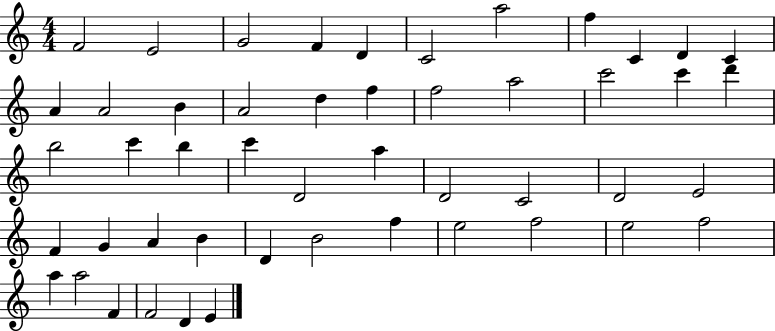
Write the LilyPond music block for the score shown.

{
  \clef treble
  \numericTimeSignature
  \time 4/4
  \key c \major
  f'2 e'2 | g'2 f'4 d'4 | c'2 a''2 | f''4 c'4 d'4 c'4 | \break a'4 a'2 b'4 | a'2 d''4 f''4 | f''2 a''2 | c'''2 c'''4 d'''4 | \break b''2 c'''4 b''4 | c'''4 d'2 a''4 | d'2 c'2 | d'2 e'2 | \break f'4 g'4 a'4 b'4 | d'4 b'2 f''4 | e''2 f''2 | e''2 f''2 | \break a''4 a''2 f'4 | f'2 d'4 e'4 | \bar "|."
}